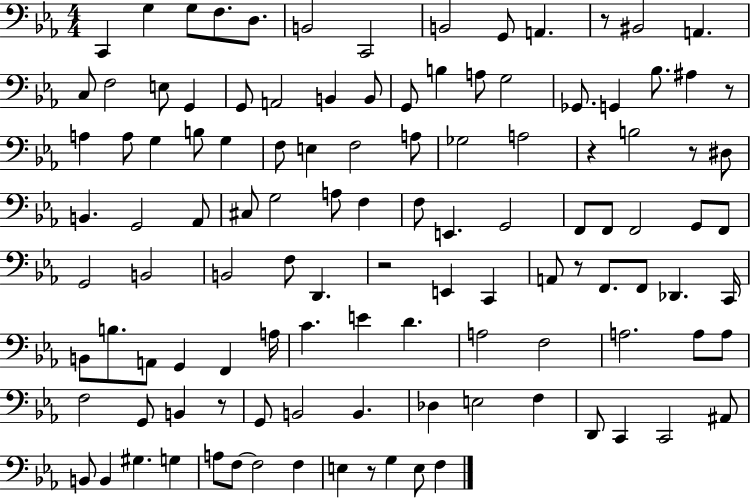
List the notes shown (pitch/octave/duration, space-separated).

C2/q G3/q G3/e F3/e. D3/e. B2/h C2/h B2/h G2/e A2/q. R/e B#2/h A2/q. C3/e F3/h E3/e G2/q G2/e A2/h B2/q B2/e G2/e B3/q A3/e G3/h Gb2/e. G2/q Bb3/e. A#3/q R/e A3/q A3/e G3/q B3/e G3/q F3/e E3/q F3/h A3/e Gb3/h A3/h R/q B3/h R/e D#3/e B2/q. G2/h Ab2/e C#3/e G3/h A3/e F3/q F3/e E2/q. G2/h F2/e F2/e F2/h G2/e F2/e G2/h B2/h B2/h F3/e D2/q. R/h E2/q C2/q A2/e R/e F2/e. F2/e Db2/q. C2/s B2/e B3/e. A2/e G2/q F2/q A3/s C4/q. E4/q D4/q. A3/h F3/h A3/h. A3/e A3/e F3/h G2/e B2/q R/e G2/e B2/h B2/q. Db3/q E3/h F3/q D2/e C2/q C2/h A#2/e B2/e B2/q G#3/q. G3/q A3/e F3/e F3/h F3/q E3/q R/e G3/q E3/e F3/q